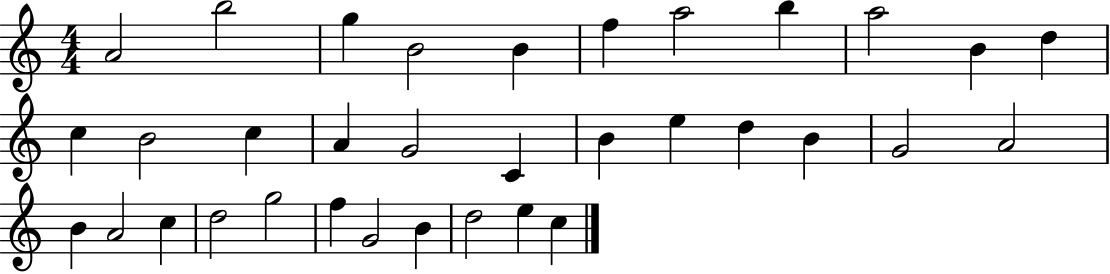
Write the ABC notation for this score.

X:1
T:
M:4/4
L:1/8
K:C
A4 b4 | g2 B4 B2 | f2 a4 b2 | a4 B2 d2 |
c2 B4 c2 | A2 G4 C2 | B2 e2 d2 B2 | G4 A4 |
B2 A4 c2 | d4 g4 | f2 G4 B2 | d4 e2 c2 |]